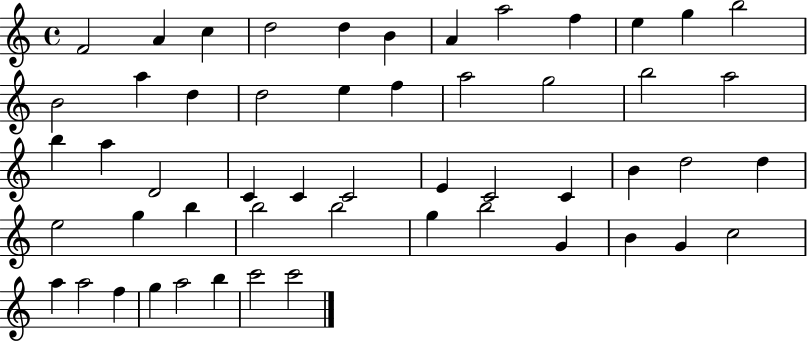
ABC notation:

X:1
T:
M:C
L:1/8
K:C
F4 A2 c2 | d4 d2 B2 | A2 a4 f2 | e2 g2 b4 |
B4 a2 d2 | d4 e2 f2 | a4 g4 | b4 a4 |
b2 a2 D4 | C2 C2 C4 | E2 C4 C2 | B2 d4 d2 |
e4 g2 b2 | b4 b4 | g2 b4 G2 | B2 G2 c4 |
a2 a4 f2 | g2 a4 b2 | c'4 c'4 |]